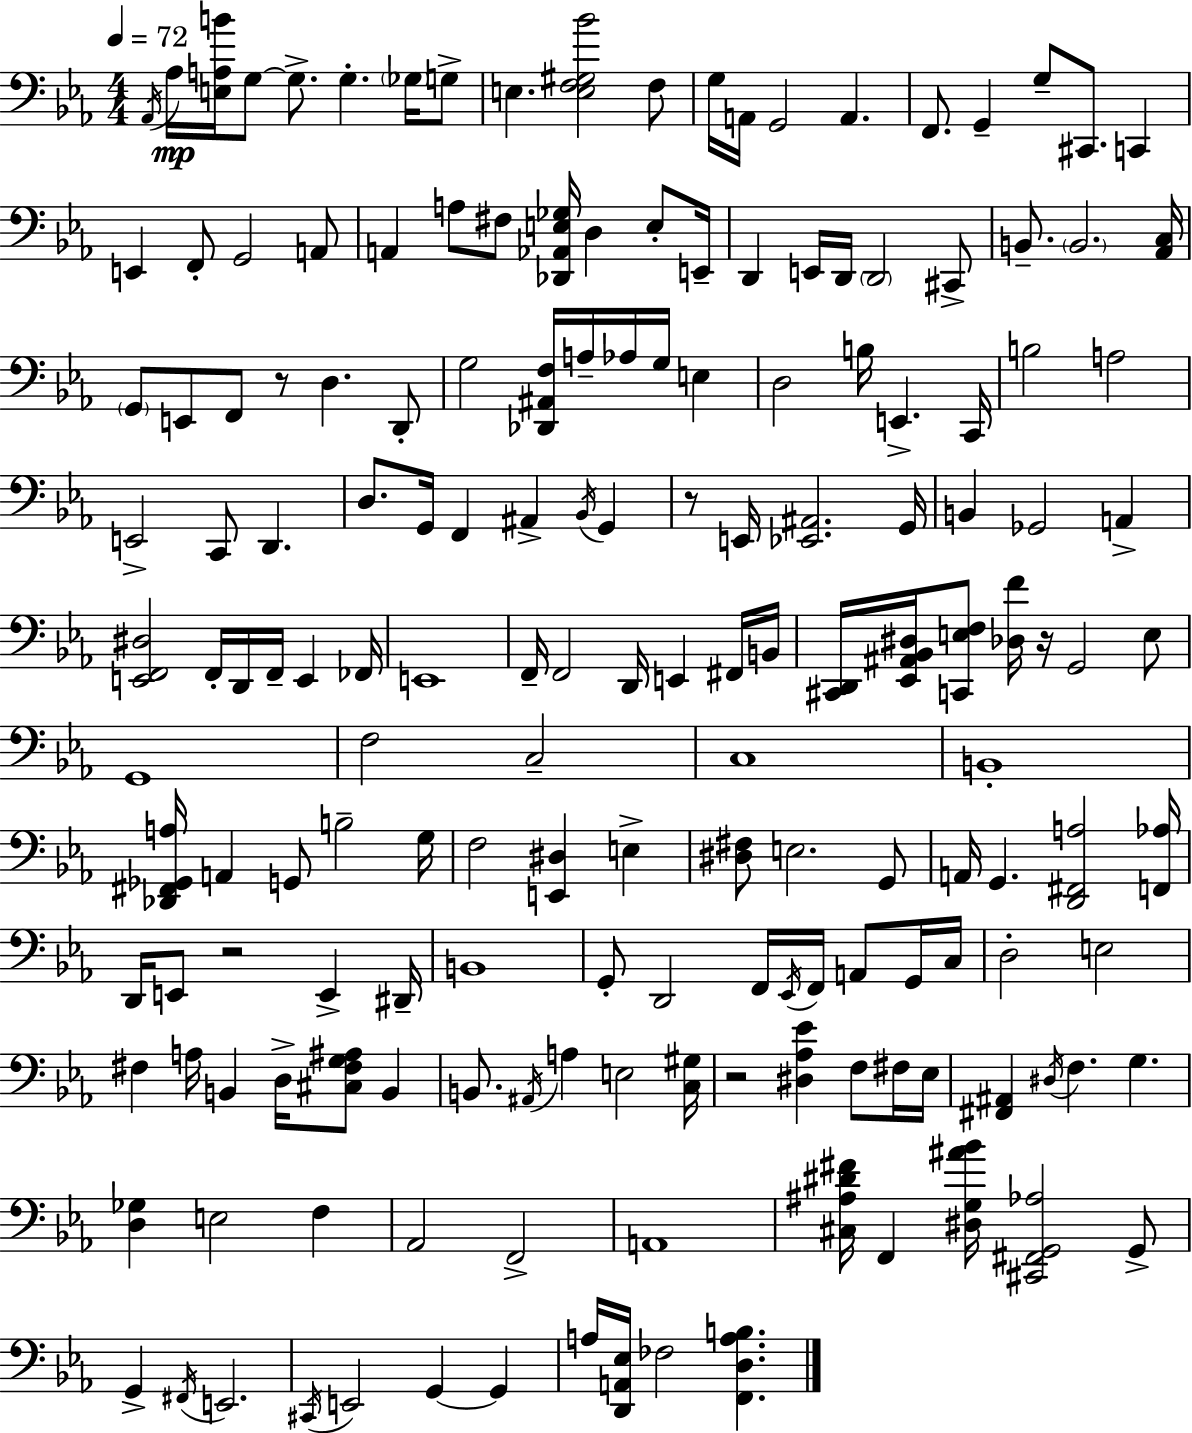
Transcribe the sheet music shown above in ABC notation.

X:1
T:
M:4/4
L:1/8
Q:1/4=72
K:Eb clef=bass
{/A,,/2} !mp!A,/2 [=E,=A,=B]/2 G,- !accent!G,3/2 .G,3 _G,/2 !accent!=G, | =E,3 [=E,F,^G,B]4 F, | G,/2 =A,,/2 G,,4 =A,,3 | F,,3/2 !tenuto!G,,2 !tenuto!G, ^C,,3/2 =C,,2 |
=E,,2 .F,, G,,4 =A,, | =A,,2 =A, ^F, [_D,,_A,,=E,_G,]/2 =D,2 .=E, !tenuto!=E,,/2 | D,,2 =E,,/2 D,,/2 D,,4 !accent!^C,, | !tenuto!=B,,3/2 =B,,6 [A,,C,]/2 |
G,, =E,, F,, z D,3 .D,, | G,4 [_D,,^A,,F,]/2 !tenuto!=A,/2 _A,/2 G,/2 =E,2 | D,4 =B,/2 !accent!=E,,3 C,,/2 | =B,4 =A,4 |
!accent!=E,,4 C,, D,,3 | D,3/2 G,,/2 F,,2 !accent!^A,,2 {/B,,/2} G,,2 | z =E,,/2 [_E,,^A,,]6 G,,/2 | =B,,2 _G,,4 !accent!=A,,2 |
[=E,,F,,^D,]4 .F,,/2 =D,,/2 !tenuto!F,,/2 =E,,2 _F,,/2 | =E,,8 | !tenuto!F,,/2 F,,4 D,,/2 =E,,2 ^F,,/2 =B,,/2 | [^C,,D,,]/2 [E,,^A,,B,,^D,]/2 [=C,,=E,F,] [_D,F]/2 z/2 G,,4 =E, |
G,,8 | F,4 !tenuto!C,4 | C,8 | .=B,,8 |
[_D,,^F,,_G,,=A,]/2 =A,,2 =G,, !tenuto!=B,4 =G,/2 | F,4 [=E,,^D,]2 !accent!=E,2 | [^D,^F,] =E,6 G,, | =A,,/2 G,,3 [D,,^F,,=A,]4 [=F,,_A,]/2 |
D,,/2 =E,, z4 !accent!=E,,2 !tenuto!^D,,/2 | =B,,8 | .G,, D,,4 F,,/2 {/E,,/2} F,,/2 =A,, G,,/2 C,/2 | .D,4 =E,4 |
^F,2 =A,/2 =B,,2 !accent!D,/2 [^C,^F,G,^A,] =B,,2 | =B,,3/2 {/^A,,/2} =A,2 =E,4 [C,^G,]/2 | z4 [^D,A,E]2 F, ^F,/2 E,/2 | [^F,,^A,,]2 {/^D,/2} =F,3 G,3 |
[D,_G,]2 =E,4 F,2 | A,,4 !accent!F,,4 | =A,,8 | [^C,^A,^D^F]/2 =F,,2 [^D,G,^AB]/2 [^C,,^F,,G,,_A,]4 !accent!G,, |
!accent!G,,2 {/^F,,/2} =E,,6 | {/^C,,/2} =E,,4 G,,2- G,,2 | =A,/2 [D,,=A,,E,]/2 _F,4 [=F,,D,=A,=B,]3 |]